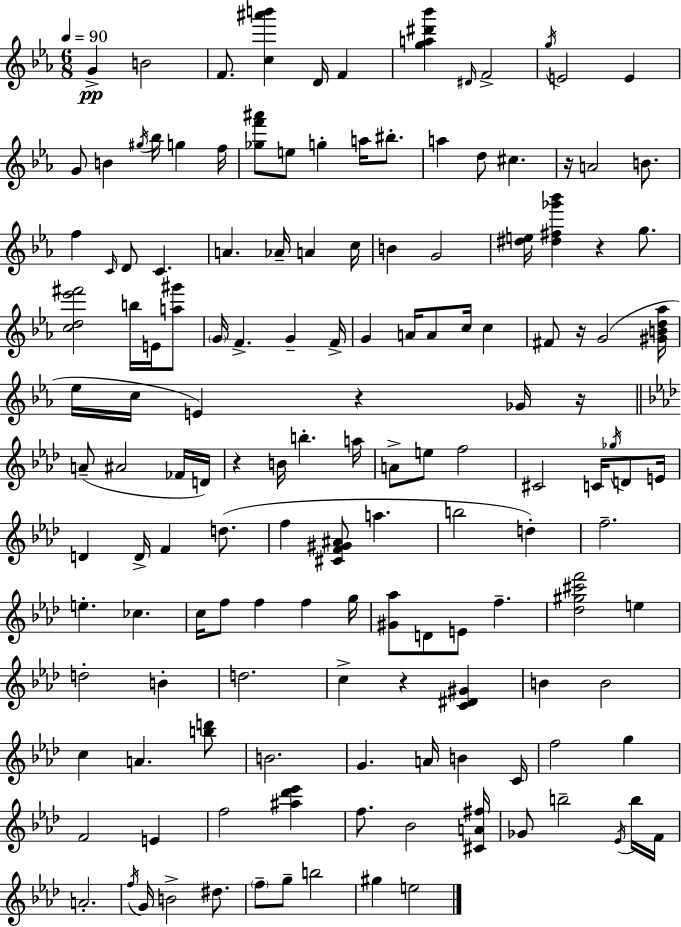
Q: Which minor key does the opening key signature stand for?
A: C minor